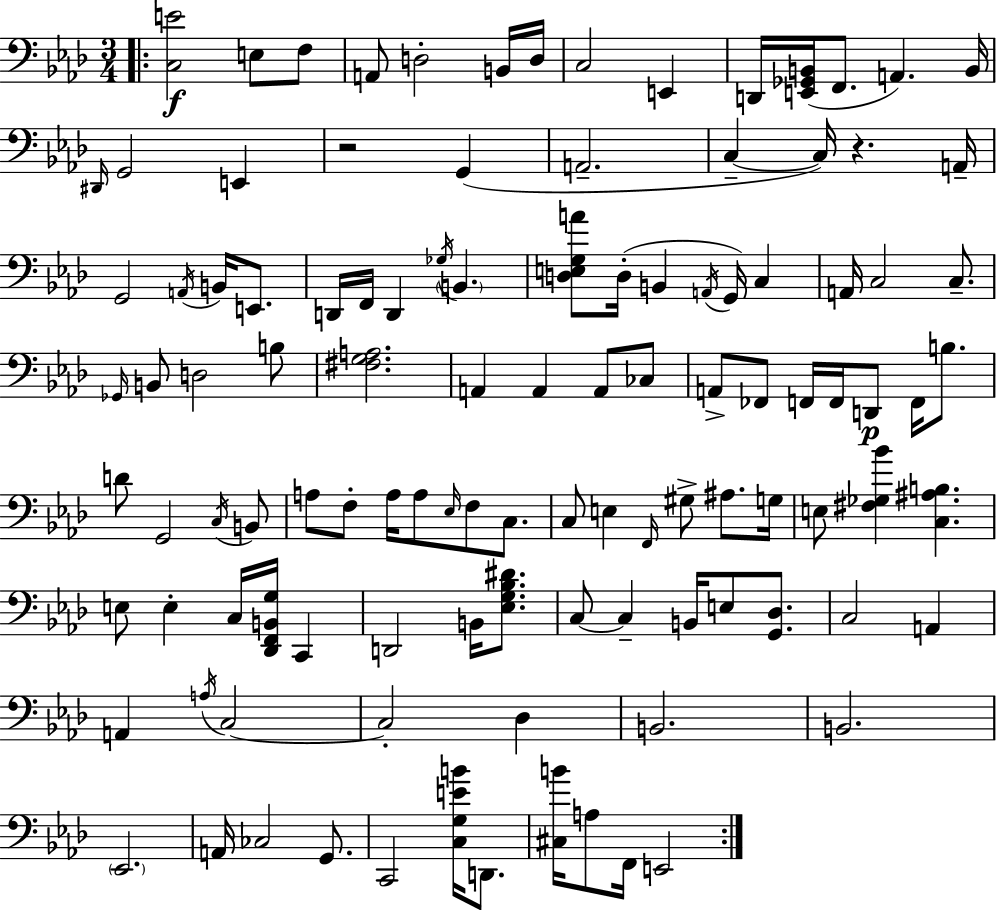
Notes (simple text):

[C3,E4]/h E3/e F3/e A2/e D3/h B2/s D3/s C3/h E2/q D2/s [E2,Gb2,B2]/s F2/e. A2/q. B2/s {D#2/s} G2/h E2/q R/h G2/q A2/h. C3/q C3/s R/q. A2/s G2/h {A2/s} B2/s E2/e. D2/s F2/s D2/q {Gb3/s} B2/q. [D3,E3,G3,A4]/e D3/s B2/q {A2/s} G2/s C3/q A2/s C3/h C3/e. {Gb2/s} B2/e D3/h B3/e [F#3,G3,A3]/h. A2/q A2/q A2/e Cb3/e A2/e Fb2/e F2/s F2/s D2/e F2/s B3/e. D4/e G2/h {C3/s} B2/e A3/e F3/e A3/s A3/e {Eb3/s} F3/e C3/e. C3/e E3/q {F2/s} G#3/e A#3/e. G3/s E3/e [F#3,Gb3,Bb4]/q [C3,A#3,B3]/q. E3/e E3/q C3/s [Db2,F2,B2,G3]/s C2/q D2/h B2/s [Eb3,G3,Bb3,D#4]/e. C3/e C3/q B2/s E3/e [G2,Db3]/e. C3/h A2/q A2/q {A3/s} C3/h C3/h Db3/q B2/h. B2/h. Eb2/h. A2/s Cb3/h G2/e. C2/h [C3,G3,E4,B4]/s D2/e. [C#3,B4]/s A3/e F2/s E2/h